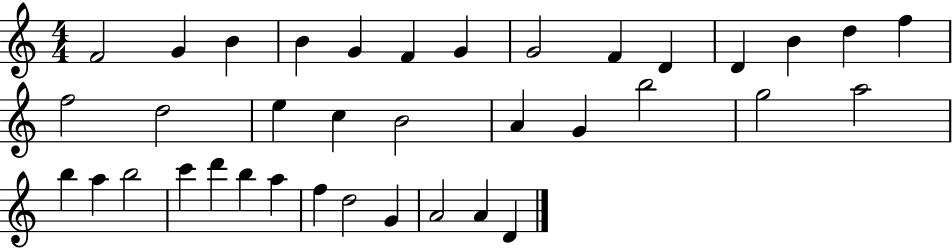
X:1
T:
M:4/4
L:1/8
K:C
F4 G2 B2 | B2 G2 F2 G2 | G4 F2 D2 | D2 B2 d2 f2 |
f4 d4 | e2 c2 B4 | A2 G2 b4 | g4 a4 |
b2 a2 b4 | c'2 d'2 b2 a2 | f2 d4 G2 | A4 A2 D2 |]